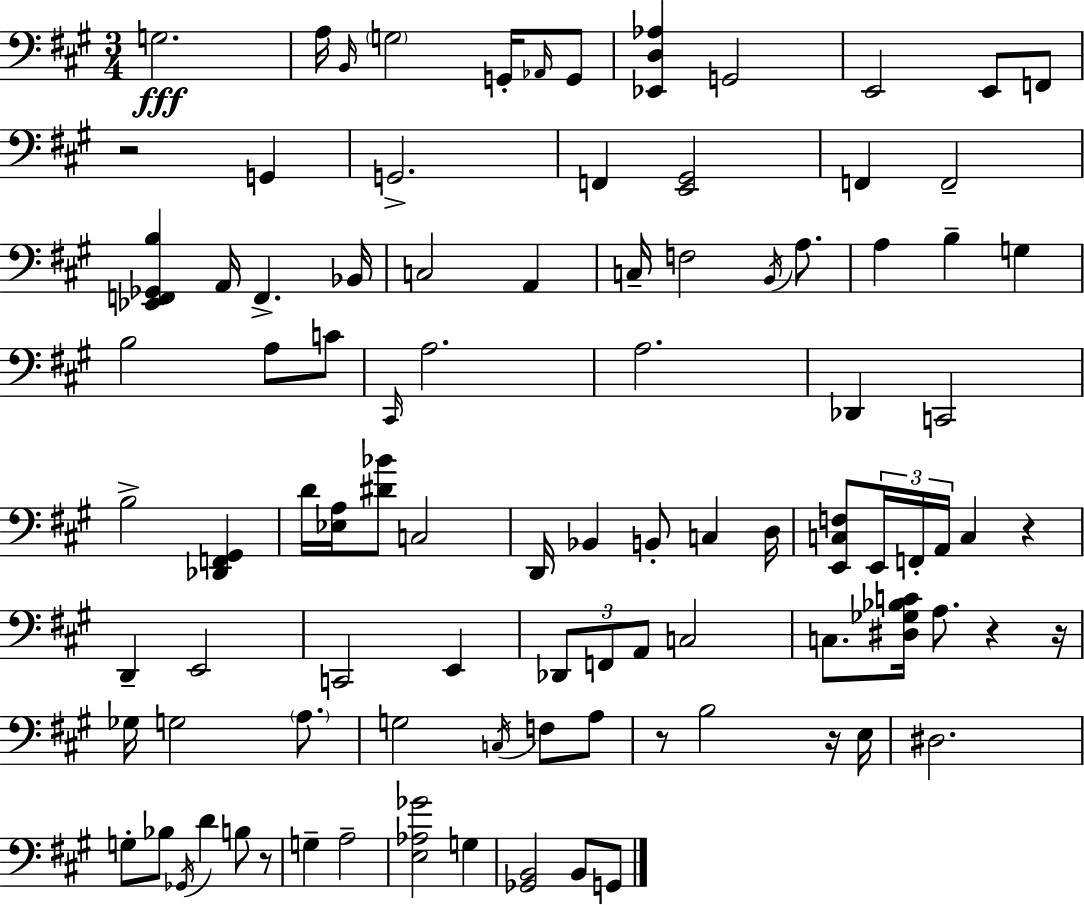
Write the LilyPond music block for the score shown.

{
  \clef bass
  \numericTimeSignature
  \time 3/4
  \key a \major
  g2.\fff | a16 \grace { b,16 } \parenthesize g2 g,16-. \grace { aes,16 } g,8 | <ees, d aes>4 g,2 | e,2 e,8 f,8 | \break r2 g,4 | g,2.-> | f,4 <e, gis,>2 | f,4 f,2-- | \break <ees, f, ges, b>4 a,16 f,4.-> bes,16 | c2 a,4 | c16-- f2 \acciaccatura { b,16 } a8. | a4 b4-- g4 | \break b2 a8 c'8 | \grace { cis,16 } a2. | a2. | des,4 c,2 | \break b2-> <des, f, gis,>4 | d'16 <ees a>16 <dis' bes'>8 c2 | d,16 bes,4 b,8-. c4 d16 | <e, c f>8 \tuplet 3/2 { e,16 f,16-. a,16 } c4 r4 | \break d,4-- e,2 | c,2 e,4 | \tuplet 3/2 { des,8 f,8 a,8 } c2 | c8. <dis ges bes c'>16 a8. r4 r16 | \break ges16 g2 \parenthesize a8. | g2 \acciaccatura { c16 } f8 a8 | r8 b2 r16 e16 | dis2. | \break g8-. bes8 \acciaccatura { ges,16 } d'4 b8 r8 | g4-- a2-- | <e aes ges'>2 g4 | <ges, b,>2 b,8 g,8 | \break \bar "|."
}